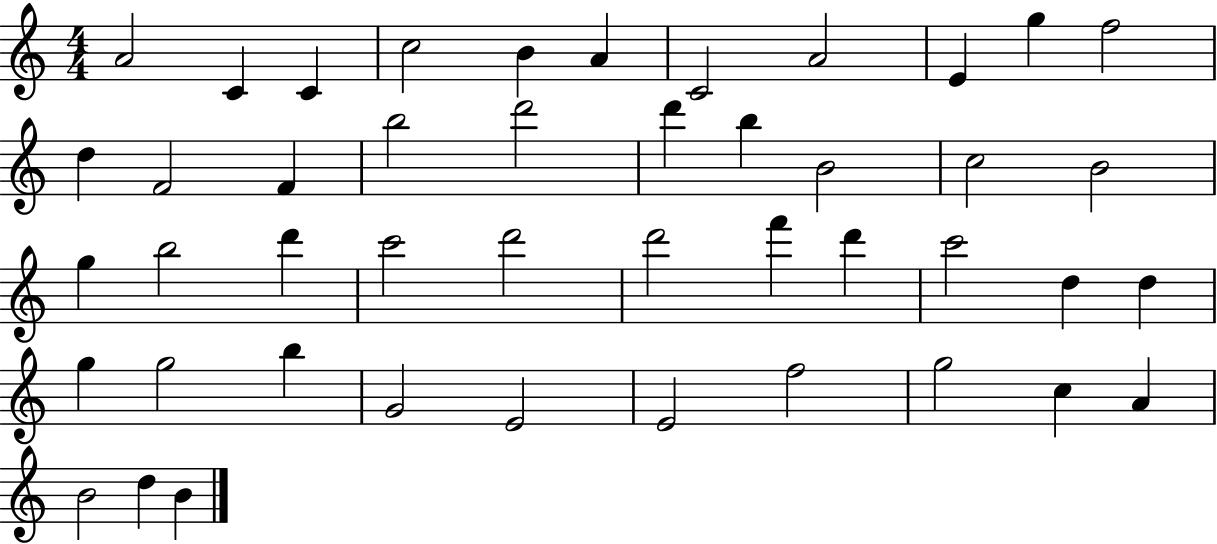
{
  \clef treble
  \numericTimeSignature
  \time 4/4
  \key c \major
  a'2 c'4 c'4 | c''2 b'4 a'4 | c'2 a'2 | e'4 g''4 f''2 | \break d''4 f'2 f'4 | b''2 d'''2 | d'''4 b''4 b'2 | c''2 b'2 | \break g''4 b''2 d'''4 | c'''2 d'''2 | d'''2 f'''4 d'''4 | c'''2 d''4 d''4 | \break g''4 g''2 b''4 | g'2 e'2 | e'2 f''2 | g''2 c''4 a'4 | \break b'2 d''4 b'4 | \bar "|."
}